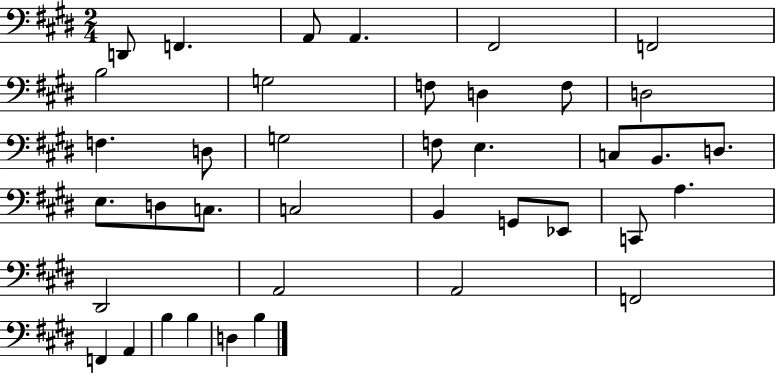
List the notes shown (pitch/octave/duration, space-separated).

D2/e F2/q. A2/e A2/q. F#2/h F2/h B3/h G3/h F3/e D3/q F3/e D3/h F3/q. D3/e G3/h F3/e E3/q. C3/e B2/e. D3/e. E3/e. D3/e C3/e. C3/h B2/q G2/e Eb2/e C2/e A3/q. D#2/h A2/h A2/h F2/h F2/q A2/q B3/q B3/q D3/q B3/q